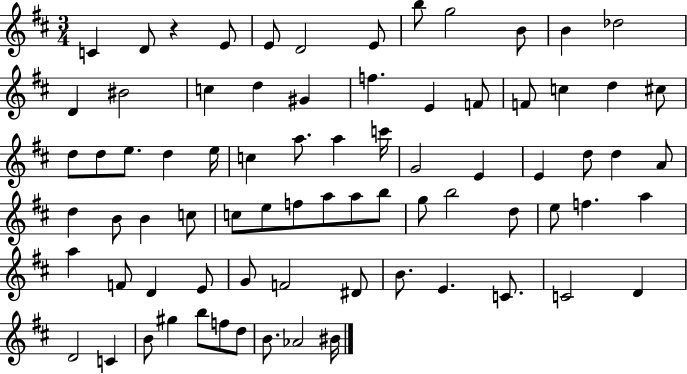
C4/q D4/e R/q E4/e E4/e D4/h E4/e B5/e G5/h B4/e B4/q Db5/h D4/q B#4/h C5/q D5/q G#4/q F5/q. E4/q F4/e F4/e C5/q D5/q C#5/e D5/e D5/e E5/e. D5/q E5/s C5/q A5/e. A5/q C6/s G4/h E4/q E4/q D5/e D5/q A4/e D5/q B4/e B4/q C5/e C5/e E5/e F5/e A5/e A5/e B5/e G5/e B5/h D5/e E5/e F5/q. A5/q A5/q F4/e D4/q E4/e G4/e F4/h D#4/e B4/e. E4/q. C4/e. C4/h D4/q D4/h C4/q B4/e G#5/q B5/e F5/e D5/e B4/e. Ab4/h B#4/s